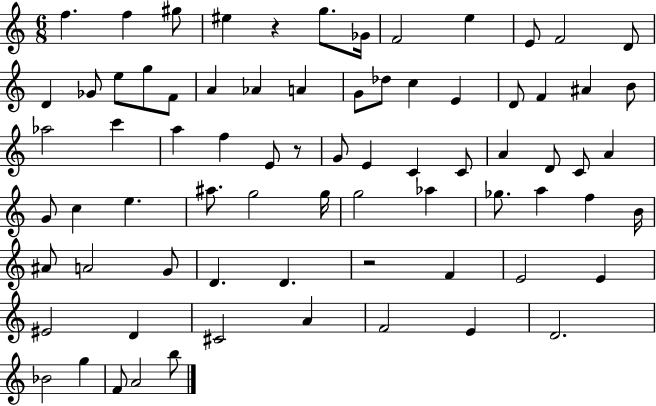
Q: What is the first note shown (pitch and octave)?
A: F5